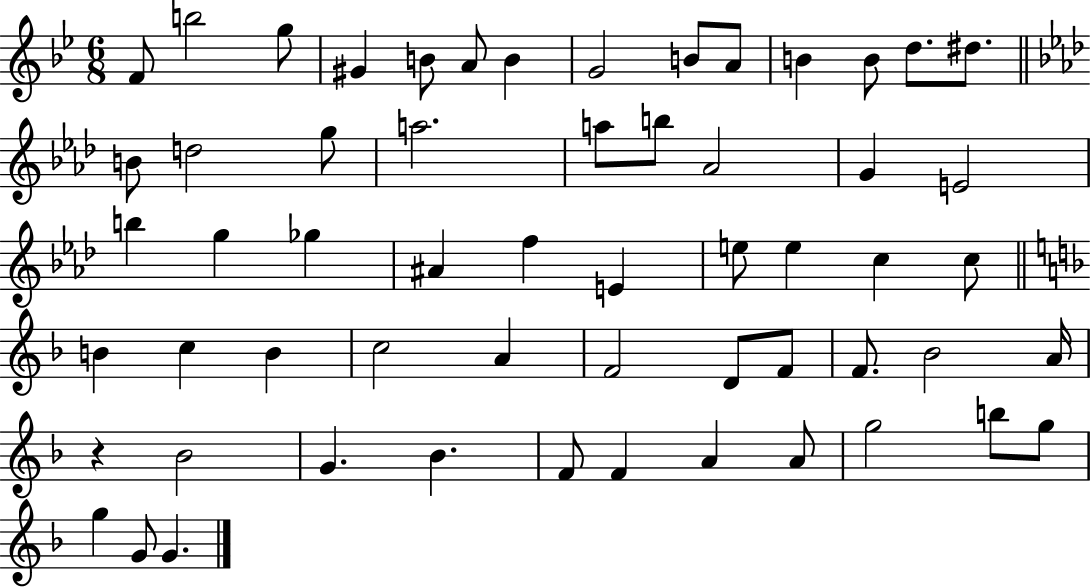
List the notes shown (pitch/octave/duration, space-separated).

F4/e B5/h G5/e G#4/q B4/e A4/e B4/q G4/h B4/e A4/e B4/q B4/e D5/e. D#5/e. B4/e D5/h G5/e A5/h. A5/e B5/e Ab4/h G4/q E4/h B5/q G5/q Gb5/q A#4/q F5/q E4/q E5/e E5/q C5/q C5/e B4/q C5/q B4/q C5/h A4/q F4/h D4/e F4/e F4/e. Bb4/h A4/s R/q Bb4/h G4/q. Bb4/q. F4/e F4/q A4/q A4/e G5/h B5/e G5/e G5/q G4/e G4/q.